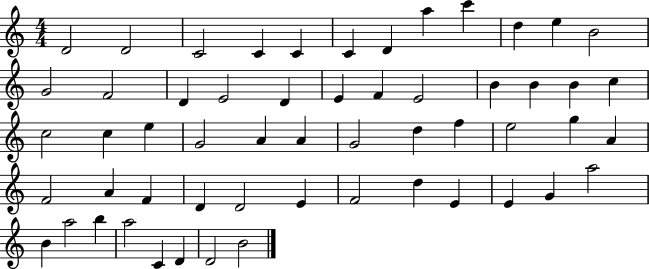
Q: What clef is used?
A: treble